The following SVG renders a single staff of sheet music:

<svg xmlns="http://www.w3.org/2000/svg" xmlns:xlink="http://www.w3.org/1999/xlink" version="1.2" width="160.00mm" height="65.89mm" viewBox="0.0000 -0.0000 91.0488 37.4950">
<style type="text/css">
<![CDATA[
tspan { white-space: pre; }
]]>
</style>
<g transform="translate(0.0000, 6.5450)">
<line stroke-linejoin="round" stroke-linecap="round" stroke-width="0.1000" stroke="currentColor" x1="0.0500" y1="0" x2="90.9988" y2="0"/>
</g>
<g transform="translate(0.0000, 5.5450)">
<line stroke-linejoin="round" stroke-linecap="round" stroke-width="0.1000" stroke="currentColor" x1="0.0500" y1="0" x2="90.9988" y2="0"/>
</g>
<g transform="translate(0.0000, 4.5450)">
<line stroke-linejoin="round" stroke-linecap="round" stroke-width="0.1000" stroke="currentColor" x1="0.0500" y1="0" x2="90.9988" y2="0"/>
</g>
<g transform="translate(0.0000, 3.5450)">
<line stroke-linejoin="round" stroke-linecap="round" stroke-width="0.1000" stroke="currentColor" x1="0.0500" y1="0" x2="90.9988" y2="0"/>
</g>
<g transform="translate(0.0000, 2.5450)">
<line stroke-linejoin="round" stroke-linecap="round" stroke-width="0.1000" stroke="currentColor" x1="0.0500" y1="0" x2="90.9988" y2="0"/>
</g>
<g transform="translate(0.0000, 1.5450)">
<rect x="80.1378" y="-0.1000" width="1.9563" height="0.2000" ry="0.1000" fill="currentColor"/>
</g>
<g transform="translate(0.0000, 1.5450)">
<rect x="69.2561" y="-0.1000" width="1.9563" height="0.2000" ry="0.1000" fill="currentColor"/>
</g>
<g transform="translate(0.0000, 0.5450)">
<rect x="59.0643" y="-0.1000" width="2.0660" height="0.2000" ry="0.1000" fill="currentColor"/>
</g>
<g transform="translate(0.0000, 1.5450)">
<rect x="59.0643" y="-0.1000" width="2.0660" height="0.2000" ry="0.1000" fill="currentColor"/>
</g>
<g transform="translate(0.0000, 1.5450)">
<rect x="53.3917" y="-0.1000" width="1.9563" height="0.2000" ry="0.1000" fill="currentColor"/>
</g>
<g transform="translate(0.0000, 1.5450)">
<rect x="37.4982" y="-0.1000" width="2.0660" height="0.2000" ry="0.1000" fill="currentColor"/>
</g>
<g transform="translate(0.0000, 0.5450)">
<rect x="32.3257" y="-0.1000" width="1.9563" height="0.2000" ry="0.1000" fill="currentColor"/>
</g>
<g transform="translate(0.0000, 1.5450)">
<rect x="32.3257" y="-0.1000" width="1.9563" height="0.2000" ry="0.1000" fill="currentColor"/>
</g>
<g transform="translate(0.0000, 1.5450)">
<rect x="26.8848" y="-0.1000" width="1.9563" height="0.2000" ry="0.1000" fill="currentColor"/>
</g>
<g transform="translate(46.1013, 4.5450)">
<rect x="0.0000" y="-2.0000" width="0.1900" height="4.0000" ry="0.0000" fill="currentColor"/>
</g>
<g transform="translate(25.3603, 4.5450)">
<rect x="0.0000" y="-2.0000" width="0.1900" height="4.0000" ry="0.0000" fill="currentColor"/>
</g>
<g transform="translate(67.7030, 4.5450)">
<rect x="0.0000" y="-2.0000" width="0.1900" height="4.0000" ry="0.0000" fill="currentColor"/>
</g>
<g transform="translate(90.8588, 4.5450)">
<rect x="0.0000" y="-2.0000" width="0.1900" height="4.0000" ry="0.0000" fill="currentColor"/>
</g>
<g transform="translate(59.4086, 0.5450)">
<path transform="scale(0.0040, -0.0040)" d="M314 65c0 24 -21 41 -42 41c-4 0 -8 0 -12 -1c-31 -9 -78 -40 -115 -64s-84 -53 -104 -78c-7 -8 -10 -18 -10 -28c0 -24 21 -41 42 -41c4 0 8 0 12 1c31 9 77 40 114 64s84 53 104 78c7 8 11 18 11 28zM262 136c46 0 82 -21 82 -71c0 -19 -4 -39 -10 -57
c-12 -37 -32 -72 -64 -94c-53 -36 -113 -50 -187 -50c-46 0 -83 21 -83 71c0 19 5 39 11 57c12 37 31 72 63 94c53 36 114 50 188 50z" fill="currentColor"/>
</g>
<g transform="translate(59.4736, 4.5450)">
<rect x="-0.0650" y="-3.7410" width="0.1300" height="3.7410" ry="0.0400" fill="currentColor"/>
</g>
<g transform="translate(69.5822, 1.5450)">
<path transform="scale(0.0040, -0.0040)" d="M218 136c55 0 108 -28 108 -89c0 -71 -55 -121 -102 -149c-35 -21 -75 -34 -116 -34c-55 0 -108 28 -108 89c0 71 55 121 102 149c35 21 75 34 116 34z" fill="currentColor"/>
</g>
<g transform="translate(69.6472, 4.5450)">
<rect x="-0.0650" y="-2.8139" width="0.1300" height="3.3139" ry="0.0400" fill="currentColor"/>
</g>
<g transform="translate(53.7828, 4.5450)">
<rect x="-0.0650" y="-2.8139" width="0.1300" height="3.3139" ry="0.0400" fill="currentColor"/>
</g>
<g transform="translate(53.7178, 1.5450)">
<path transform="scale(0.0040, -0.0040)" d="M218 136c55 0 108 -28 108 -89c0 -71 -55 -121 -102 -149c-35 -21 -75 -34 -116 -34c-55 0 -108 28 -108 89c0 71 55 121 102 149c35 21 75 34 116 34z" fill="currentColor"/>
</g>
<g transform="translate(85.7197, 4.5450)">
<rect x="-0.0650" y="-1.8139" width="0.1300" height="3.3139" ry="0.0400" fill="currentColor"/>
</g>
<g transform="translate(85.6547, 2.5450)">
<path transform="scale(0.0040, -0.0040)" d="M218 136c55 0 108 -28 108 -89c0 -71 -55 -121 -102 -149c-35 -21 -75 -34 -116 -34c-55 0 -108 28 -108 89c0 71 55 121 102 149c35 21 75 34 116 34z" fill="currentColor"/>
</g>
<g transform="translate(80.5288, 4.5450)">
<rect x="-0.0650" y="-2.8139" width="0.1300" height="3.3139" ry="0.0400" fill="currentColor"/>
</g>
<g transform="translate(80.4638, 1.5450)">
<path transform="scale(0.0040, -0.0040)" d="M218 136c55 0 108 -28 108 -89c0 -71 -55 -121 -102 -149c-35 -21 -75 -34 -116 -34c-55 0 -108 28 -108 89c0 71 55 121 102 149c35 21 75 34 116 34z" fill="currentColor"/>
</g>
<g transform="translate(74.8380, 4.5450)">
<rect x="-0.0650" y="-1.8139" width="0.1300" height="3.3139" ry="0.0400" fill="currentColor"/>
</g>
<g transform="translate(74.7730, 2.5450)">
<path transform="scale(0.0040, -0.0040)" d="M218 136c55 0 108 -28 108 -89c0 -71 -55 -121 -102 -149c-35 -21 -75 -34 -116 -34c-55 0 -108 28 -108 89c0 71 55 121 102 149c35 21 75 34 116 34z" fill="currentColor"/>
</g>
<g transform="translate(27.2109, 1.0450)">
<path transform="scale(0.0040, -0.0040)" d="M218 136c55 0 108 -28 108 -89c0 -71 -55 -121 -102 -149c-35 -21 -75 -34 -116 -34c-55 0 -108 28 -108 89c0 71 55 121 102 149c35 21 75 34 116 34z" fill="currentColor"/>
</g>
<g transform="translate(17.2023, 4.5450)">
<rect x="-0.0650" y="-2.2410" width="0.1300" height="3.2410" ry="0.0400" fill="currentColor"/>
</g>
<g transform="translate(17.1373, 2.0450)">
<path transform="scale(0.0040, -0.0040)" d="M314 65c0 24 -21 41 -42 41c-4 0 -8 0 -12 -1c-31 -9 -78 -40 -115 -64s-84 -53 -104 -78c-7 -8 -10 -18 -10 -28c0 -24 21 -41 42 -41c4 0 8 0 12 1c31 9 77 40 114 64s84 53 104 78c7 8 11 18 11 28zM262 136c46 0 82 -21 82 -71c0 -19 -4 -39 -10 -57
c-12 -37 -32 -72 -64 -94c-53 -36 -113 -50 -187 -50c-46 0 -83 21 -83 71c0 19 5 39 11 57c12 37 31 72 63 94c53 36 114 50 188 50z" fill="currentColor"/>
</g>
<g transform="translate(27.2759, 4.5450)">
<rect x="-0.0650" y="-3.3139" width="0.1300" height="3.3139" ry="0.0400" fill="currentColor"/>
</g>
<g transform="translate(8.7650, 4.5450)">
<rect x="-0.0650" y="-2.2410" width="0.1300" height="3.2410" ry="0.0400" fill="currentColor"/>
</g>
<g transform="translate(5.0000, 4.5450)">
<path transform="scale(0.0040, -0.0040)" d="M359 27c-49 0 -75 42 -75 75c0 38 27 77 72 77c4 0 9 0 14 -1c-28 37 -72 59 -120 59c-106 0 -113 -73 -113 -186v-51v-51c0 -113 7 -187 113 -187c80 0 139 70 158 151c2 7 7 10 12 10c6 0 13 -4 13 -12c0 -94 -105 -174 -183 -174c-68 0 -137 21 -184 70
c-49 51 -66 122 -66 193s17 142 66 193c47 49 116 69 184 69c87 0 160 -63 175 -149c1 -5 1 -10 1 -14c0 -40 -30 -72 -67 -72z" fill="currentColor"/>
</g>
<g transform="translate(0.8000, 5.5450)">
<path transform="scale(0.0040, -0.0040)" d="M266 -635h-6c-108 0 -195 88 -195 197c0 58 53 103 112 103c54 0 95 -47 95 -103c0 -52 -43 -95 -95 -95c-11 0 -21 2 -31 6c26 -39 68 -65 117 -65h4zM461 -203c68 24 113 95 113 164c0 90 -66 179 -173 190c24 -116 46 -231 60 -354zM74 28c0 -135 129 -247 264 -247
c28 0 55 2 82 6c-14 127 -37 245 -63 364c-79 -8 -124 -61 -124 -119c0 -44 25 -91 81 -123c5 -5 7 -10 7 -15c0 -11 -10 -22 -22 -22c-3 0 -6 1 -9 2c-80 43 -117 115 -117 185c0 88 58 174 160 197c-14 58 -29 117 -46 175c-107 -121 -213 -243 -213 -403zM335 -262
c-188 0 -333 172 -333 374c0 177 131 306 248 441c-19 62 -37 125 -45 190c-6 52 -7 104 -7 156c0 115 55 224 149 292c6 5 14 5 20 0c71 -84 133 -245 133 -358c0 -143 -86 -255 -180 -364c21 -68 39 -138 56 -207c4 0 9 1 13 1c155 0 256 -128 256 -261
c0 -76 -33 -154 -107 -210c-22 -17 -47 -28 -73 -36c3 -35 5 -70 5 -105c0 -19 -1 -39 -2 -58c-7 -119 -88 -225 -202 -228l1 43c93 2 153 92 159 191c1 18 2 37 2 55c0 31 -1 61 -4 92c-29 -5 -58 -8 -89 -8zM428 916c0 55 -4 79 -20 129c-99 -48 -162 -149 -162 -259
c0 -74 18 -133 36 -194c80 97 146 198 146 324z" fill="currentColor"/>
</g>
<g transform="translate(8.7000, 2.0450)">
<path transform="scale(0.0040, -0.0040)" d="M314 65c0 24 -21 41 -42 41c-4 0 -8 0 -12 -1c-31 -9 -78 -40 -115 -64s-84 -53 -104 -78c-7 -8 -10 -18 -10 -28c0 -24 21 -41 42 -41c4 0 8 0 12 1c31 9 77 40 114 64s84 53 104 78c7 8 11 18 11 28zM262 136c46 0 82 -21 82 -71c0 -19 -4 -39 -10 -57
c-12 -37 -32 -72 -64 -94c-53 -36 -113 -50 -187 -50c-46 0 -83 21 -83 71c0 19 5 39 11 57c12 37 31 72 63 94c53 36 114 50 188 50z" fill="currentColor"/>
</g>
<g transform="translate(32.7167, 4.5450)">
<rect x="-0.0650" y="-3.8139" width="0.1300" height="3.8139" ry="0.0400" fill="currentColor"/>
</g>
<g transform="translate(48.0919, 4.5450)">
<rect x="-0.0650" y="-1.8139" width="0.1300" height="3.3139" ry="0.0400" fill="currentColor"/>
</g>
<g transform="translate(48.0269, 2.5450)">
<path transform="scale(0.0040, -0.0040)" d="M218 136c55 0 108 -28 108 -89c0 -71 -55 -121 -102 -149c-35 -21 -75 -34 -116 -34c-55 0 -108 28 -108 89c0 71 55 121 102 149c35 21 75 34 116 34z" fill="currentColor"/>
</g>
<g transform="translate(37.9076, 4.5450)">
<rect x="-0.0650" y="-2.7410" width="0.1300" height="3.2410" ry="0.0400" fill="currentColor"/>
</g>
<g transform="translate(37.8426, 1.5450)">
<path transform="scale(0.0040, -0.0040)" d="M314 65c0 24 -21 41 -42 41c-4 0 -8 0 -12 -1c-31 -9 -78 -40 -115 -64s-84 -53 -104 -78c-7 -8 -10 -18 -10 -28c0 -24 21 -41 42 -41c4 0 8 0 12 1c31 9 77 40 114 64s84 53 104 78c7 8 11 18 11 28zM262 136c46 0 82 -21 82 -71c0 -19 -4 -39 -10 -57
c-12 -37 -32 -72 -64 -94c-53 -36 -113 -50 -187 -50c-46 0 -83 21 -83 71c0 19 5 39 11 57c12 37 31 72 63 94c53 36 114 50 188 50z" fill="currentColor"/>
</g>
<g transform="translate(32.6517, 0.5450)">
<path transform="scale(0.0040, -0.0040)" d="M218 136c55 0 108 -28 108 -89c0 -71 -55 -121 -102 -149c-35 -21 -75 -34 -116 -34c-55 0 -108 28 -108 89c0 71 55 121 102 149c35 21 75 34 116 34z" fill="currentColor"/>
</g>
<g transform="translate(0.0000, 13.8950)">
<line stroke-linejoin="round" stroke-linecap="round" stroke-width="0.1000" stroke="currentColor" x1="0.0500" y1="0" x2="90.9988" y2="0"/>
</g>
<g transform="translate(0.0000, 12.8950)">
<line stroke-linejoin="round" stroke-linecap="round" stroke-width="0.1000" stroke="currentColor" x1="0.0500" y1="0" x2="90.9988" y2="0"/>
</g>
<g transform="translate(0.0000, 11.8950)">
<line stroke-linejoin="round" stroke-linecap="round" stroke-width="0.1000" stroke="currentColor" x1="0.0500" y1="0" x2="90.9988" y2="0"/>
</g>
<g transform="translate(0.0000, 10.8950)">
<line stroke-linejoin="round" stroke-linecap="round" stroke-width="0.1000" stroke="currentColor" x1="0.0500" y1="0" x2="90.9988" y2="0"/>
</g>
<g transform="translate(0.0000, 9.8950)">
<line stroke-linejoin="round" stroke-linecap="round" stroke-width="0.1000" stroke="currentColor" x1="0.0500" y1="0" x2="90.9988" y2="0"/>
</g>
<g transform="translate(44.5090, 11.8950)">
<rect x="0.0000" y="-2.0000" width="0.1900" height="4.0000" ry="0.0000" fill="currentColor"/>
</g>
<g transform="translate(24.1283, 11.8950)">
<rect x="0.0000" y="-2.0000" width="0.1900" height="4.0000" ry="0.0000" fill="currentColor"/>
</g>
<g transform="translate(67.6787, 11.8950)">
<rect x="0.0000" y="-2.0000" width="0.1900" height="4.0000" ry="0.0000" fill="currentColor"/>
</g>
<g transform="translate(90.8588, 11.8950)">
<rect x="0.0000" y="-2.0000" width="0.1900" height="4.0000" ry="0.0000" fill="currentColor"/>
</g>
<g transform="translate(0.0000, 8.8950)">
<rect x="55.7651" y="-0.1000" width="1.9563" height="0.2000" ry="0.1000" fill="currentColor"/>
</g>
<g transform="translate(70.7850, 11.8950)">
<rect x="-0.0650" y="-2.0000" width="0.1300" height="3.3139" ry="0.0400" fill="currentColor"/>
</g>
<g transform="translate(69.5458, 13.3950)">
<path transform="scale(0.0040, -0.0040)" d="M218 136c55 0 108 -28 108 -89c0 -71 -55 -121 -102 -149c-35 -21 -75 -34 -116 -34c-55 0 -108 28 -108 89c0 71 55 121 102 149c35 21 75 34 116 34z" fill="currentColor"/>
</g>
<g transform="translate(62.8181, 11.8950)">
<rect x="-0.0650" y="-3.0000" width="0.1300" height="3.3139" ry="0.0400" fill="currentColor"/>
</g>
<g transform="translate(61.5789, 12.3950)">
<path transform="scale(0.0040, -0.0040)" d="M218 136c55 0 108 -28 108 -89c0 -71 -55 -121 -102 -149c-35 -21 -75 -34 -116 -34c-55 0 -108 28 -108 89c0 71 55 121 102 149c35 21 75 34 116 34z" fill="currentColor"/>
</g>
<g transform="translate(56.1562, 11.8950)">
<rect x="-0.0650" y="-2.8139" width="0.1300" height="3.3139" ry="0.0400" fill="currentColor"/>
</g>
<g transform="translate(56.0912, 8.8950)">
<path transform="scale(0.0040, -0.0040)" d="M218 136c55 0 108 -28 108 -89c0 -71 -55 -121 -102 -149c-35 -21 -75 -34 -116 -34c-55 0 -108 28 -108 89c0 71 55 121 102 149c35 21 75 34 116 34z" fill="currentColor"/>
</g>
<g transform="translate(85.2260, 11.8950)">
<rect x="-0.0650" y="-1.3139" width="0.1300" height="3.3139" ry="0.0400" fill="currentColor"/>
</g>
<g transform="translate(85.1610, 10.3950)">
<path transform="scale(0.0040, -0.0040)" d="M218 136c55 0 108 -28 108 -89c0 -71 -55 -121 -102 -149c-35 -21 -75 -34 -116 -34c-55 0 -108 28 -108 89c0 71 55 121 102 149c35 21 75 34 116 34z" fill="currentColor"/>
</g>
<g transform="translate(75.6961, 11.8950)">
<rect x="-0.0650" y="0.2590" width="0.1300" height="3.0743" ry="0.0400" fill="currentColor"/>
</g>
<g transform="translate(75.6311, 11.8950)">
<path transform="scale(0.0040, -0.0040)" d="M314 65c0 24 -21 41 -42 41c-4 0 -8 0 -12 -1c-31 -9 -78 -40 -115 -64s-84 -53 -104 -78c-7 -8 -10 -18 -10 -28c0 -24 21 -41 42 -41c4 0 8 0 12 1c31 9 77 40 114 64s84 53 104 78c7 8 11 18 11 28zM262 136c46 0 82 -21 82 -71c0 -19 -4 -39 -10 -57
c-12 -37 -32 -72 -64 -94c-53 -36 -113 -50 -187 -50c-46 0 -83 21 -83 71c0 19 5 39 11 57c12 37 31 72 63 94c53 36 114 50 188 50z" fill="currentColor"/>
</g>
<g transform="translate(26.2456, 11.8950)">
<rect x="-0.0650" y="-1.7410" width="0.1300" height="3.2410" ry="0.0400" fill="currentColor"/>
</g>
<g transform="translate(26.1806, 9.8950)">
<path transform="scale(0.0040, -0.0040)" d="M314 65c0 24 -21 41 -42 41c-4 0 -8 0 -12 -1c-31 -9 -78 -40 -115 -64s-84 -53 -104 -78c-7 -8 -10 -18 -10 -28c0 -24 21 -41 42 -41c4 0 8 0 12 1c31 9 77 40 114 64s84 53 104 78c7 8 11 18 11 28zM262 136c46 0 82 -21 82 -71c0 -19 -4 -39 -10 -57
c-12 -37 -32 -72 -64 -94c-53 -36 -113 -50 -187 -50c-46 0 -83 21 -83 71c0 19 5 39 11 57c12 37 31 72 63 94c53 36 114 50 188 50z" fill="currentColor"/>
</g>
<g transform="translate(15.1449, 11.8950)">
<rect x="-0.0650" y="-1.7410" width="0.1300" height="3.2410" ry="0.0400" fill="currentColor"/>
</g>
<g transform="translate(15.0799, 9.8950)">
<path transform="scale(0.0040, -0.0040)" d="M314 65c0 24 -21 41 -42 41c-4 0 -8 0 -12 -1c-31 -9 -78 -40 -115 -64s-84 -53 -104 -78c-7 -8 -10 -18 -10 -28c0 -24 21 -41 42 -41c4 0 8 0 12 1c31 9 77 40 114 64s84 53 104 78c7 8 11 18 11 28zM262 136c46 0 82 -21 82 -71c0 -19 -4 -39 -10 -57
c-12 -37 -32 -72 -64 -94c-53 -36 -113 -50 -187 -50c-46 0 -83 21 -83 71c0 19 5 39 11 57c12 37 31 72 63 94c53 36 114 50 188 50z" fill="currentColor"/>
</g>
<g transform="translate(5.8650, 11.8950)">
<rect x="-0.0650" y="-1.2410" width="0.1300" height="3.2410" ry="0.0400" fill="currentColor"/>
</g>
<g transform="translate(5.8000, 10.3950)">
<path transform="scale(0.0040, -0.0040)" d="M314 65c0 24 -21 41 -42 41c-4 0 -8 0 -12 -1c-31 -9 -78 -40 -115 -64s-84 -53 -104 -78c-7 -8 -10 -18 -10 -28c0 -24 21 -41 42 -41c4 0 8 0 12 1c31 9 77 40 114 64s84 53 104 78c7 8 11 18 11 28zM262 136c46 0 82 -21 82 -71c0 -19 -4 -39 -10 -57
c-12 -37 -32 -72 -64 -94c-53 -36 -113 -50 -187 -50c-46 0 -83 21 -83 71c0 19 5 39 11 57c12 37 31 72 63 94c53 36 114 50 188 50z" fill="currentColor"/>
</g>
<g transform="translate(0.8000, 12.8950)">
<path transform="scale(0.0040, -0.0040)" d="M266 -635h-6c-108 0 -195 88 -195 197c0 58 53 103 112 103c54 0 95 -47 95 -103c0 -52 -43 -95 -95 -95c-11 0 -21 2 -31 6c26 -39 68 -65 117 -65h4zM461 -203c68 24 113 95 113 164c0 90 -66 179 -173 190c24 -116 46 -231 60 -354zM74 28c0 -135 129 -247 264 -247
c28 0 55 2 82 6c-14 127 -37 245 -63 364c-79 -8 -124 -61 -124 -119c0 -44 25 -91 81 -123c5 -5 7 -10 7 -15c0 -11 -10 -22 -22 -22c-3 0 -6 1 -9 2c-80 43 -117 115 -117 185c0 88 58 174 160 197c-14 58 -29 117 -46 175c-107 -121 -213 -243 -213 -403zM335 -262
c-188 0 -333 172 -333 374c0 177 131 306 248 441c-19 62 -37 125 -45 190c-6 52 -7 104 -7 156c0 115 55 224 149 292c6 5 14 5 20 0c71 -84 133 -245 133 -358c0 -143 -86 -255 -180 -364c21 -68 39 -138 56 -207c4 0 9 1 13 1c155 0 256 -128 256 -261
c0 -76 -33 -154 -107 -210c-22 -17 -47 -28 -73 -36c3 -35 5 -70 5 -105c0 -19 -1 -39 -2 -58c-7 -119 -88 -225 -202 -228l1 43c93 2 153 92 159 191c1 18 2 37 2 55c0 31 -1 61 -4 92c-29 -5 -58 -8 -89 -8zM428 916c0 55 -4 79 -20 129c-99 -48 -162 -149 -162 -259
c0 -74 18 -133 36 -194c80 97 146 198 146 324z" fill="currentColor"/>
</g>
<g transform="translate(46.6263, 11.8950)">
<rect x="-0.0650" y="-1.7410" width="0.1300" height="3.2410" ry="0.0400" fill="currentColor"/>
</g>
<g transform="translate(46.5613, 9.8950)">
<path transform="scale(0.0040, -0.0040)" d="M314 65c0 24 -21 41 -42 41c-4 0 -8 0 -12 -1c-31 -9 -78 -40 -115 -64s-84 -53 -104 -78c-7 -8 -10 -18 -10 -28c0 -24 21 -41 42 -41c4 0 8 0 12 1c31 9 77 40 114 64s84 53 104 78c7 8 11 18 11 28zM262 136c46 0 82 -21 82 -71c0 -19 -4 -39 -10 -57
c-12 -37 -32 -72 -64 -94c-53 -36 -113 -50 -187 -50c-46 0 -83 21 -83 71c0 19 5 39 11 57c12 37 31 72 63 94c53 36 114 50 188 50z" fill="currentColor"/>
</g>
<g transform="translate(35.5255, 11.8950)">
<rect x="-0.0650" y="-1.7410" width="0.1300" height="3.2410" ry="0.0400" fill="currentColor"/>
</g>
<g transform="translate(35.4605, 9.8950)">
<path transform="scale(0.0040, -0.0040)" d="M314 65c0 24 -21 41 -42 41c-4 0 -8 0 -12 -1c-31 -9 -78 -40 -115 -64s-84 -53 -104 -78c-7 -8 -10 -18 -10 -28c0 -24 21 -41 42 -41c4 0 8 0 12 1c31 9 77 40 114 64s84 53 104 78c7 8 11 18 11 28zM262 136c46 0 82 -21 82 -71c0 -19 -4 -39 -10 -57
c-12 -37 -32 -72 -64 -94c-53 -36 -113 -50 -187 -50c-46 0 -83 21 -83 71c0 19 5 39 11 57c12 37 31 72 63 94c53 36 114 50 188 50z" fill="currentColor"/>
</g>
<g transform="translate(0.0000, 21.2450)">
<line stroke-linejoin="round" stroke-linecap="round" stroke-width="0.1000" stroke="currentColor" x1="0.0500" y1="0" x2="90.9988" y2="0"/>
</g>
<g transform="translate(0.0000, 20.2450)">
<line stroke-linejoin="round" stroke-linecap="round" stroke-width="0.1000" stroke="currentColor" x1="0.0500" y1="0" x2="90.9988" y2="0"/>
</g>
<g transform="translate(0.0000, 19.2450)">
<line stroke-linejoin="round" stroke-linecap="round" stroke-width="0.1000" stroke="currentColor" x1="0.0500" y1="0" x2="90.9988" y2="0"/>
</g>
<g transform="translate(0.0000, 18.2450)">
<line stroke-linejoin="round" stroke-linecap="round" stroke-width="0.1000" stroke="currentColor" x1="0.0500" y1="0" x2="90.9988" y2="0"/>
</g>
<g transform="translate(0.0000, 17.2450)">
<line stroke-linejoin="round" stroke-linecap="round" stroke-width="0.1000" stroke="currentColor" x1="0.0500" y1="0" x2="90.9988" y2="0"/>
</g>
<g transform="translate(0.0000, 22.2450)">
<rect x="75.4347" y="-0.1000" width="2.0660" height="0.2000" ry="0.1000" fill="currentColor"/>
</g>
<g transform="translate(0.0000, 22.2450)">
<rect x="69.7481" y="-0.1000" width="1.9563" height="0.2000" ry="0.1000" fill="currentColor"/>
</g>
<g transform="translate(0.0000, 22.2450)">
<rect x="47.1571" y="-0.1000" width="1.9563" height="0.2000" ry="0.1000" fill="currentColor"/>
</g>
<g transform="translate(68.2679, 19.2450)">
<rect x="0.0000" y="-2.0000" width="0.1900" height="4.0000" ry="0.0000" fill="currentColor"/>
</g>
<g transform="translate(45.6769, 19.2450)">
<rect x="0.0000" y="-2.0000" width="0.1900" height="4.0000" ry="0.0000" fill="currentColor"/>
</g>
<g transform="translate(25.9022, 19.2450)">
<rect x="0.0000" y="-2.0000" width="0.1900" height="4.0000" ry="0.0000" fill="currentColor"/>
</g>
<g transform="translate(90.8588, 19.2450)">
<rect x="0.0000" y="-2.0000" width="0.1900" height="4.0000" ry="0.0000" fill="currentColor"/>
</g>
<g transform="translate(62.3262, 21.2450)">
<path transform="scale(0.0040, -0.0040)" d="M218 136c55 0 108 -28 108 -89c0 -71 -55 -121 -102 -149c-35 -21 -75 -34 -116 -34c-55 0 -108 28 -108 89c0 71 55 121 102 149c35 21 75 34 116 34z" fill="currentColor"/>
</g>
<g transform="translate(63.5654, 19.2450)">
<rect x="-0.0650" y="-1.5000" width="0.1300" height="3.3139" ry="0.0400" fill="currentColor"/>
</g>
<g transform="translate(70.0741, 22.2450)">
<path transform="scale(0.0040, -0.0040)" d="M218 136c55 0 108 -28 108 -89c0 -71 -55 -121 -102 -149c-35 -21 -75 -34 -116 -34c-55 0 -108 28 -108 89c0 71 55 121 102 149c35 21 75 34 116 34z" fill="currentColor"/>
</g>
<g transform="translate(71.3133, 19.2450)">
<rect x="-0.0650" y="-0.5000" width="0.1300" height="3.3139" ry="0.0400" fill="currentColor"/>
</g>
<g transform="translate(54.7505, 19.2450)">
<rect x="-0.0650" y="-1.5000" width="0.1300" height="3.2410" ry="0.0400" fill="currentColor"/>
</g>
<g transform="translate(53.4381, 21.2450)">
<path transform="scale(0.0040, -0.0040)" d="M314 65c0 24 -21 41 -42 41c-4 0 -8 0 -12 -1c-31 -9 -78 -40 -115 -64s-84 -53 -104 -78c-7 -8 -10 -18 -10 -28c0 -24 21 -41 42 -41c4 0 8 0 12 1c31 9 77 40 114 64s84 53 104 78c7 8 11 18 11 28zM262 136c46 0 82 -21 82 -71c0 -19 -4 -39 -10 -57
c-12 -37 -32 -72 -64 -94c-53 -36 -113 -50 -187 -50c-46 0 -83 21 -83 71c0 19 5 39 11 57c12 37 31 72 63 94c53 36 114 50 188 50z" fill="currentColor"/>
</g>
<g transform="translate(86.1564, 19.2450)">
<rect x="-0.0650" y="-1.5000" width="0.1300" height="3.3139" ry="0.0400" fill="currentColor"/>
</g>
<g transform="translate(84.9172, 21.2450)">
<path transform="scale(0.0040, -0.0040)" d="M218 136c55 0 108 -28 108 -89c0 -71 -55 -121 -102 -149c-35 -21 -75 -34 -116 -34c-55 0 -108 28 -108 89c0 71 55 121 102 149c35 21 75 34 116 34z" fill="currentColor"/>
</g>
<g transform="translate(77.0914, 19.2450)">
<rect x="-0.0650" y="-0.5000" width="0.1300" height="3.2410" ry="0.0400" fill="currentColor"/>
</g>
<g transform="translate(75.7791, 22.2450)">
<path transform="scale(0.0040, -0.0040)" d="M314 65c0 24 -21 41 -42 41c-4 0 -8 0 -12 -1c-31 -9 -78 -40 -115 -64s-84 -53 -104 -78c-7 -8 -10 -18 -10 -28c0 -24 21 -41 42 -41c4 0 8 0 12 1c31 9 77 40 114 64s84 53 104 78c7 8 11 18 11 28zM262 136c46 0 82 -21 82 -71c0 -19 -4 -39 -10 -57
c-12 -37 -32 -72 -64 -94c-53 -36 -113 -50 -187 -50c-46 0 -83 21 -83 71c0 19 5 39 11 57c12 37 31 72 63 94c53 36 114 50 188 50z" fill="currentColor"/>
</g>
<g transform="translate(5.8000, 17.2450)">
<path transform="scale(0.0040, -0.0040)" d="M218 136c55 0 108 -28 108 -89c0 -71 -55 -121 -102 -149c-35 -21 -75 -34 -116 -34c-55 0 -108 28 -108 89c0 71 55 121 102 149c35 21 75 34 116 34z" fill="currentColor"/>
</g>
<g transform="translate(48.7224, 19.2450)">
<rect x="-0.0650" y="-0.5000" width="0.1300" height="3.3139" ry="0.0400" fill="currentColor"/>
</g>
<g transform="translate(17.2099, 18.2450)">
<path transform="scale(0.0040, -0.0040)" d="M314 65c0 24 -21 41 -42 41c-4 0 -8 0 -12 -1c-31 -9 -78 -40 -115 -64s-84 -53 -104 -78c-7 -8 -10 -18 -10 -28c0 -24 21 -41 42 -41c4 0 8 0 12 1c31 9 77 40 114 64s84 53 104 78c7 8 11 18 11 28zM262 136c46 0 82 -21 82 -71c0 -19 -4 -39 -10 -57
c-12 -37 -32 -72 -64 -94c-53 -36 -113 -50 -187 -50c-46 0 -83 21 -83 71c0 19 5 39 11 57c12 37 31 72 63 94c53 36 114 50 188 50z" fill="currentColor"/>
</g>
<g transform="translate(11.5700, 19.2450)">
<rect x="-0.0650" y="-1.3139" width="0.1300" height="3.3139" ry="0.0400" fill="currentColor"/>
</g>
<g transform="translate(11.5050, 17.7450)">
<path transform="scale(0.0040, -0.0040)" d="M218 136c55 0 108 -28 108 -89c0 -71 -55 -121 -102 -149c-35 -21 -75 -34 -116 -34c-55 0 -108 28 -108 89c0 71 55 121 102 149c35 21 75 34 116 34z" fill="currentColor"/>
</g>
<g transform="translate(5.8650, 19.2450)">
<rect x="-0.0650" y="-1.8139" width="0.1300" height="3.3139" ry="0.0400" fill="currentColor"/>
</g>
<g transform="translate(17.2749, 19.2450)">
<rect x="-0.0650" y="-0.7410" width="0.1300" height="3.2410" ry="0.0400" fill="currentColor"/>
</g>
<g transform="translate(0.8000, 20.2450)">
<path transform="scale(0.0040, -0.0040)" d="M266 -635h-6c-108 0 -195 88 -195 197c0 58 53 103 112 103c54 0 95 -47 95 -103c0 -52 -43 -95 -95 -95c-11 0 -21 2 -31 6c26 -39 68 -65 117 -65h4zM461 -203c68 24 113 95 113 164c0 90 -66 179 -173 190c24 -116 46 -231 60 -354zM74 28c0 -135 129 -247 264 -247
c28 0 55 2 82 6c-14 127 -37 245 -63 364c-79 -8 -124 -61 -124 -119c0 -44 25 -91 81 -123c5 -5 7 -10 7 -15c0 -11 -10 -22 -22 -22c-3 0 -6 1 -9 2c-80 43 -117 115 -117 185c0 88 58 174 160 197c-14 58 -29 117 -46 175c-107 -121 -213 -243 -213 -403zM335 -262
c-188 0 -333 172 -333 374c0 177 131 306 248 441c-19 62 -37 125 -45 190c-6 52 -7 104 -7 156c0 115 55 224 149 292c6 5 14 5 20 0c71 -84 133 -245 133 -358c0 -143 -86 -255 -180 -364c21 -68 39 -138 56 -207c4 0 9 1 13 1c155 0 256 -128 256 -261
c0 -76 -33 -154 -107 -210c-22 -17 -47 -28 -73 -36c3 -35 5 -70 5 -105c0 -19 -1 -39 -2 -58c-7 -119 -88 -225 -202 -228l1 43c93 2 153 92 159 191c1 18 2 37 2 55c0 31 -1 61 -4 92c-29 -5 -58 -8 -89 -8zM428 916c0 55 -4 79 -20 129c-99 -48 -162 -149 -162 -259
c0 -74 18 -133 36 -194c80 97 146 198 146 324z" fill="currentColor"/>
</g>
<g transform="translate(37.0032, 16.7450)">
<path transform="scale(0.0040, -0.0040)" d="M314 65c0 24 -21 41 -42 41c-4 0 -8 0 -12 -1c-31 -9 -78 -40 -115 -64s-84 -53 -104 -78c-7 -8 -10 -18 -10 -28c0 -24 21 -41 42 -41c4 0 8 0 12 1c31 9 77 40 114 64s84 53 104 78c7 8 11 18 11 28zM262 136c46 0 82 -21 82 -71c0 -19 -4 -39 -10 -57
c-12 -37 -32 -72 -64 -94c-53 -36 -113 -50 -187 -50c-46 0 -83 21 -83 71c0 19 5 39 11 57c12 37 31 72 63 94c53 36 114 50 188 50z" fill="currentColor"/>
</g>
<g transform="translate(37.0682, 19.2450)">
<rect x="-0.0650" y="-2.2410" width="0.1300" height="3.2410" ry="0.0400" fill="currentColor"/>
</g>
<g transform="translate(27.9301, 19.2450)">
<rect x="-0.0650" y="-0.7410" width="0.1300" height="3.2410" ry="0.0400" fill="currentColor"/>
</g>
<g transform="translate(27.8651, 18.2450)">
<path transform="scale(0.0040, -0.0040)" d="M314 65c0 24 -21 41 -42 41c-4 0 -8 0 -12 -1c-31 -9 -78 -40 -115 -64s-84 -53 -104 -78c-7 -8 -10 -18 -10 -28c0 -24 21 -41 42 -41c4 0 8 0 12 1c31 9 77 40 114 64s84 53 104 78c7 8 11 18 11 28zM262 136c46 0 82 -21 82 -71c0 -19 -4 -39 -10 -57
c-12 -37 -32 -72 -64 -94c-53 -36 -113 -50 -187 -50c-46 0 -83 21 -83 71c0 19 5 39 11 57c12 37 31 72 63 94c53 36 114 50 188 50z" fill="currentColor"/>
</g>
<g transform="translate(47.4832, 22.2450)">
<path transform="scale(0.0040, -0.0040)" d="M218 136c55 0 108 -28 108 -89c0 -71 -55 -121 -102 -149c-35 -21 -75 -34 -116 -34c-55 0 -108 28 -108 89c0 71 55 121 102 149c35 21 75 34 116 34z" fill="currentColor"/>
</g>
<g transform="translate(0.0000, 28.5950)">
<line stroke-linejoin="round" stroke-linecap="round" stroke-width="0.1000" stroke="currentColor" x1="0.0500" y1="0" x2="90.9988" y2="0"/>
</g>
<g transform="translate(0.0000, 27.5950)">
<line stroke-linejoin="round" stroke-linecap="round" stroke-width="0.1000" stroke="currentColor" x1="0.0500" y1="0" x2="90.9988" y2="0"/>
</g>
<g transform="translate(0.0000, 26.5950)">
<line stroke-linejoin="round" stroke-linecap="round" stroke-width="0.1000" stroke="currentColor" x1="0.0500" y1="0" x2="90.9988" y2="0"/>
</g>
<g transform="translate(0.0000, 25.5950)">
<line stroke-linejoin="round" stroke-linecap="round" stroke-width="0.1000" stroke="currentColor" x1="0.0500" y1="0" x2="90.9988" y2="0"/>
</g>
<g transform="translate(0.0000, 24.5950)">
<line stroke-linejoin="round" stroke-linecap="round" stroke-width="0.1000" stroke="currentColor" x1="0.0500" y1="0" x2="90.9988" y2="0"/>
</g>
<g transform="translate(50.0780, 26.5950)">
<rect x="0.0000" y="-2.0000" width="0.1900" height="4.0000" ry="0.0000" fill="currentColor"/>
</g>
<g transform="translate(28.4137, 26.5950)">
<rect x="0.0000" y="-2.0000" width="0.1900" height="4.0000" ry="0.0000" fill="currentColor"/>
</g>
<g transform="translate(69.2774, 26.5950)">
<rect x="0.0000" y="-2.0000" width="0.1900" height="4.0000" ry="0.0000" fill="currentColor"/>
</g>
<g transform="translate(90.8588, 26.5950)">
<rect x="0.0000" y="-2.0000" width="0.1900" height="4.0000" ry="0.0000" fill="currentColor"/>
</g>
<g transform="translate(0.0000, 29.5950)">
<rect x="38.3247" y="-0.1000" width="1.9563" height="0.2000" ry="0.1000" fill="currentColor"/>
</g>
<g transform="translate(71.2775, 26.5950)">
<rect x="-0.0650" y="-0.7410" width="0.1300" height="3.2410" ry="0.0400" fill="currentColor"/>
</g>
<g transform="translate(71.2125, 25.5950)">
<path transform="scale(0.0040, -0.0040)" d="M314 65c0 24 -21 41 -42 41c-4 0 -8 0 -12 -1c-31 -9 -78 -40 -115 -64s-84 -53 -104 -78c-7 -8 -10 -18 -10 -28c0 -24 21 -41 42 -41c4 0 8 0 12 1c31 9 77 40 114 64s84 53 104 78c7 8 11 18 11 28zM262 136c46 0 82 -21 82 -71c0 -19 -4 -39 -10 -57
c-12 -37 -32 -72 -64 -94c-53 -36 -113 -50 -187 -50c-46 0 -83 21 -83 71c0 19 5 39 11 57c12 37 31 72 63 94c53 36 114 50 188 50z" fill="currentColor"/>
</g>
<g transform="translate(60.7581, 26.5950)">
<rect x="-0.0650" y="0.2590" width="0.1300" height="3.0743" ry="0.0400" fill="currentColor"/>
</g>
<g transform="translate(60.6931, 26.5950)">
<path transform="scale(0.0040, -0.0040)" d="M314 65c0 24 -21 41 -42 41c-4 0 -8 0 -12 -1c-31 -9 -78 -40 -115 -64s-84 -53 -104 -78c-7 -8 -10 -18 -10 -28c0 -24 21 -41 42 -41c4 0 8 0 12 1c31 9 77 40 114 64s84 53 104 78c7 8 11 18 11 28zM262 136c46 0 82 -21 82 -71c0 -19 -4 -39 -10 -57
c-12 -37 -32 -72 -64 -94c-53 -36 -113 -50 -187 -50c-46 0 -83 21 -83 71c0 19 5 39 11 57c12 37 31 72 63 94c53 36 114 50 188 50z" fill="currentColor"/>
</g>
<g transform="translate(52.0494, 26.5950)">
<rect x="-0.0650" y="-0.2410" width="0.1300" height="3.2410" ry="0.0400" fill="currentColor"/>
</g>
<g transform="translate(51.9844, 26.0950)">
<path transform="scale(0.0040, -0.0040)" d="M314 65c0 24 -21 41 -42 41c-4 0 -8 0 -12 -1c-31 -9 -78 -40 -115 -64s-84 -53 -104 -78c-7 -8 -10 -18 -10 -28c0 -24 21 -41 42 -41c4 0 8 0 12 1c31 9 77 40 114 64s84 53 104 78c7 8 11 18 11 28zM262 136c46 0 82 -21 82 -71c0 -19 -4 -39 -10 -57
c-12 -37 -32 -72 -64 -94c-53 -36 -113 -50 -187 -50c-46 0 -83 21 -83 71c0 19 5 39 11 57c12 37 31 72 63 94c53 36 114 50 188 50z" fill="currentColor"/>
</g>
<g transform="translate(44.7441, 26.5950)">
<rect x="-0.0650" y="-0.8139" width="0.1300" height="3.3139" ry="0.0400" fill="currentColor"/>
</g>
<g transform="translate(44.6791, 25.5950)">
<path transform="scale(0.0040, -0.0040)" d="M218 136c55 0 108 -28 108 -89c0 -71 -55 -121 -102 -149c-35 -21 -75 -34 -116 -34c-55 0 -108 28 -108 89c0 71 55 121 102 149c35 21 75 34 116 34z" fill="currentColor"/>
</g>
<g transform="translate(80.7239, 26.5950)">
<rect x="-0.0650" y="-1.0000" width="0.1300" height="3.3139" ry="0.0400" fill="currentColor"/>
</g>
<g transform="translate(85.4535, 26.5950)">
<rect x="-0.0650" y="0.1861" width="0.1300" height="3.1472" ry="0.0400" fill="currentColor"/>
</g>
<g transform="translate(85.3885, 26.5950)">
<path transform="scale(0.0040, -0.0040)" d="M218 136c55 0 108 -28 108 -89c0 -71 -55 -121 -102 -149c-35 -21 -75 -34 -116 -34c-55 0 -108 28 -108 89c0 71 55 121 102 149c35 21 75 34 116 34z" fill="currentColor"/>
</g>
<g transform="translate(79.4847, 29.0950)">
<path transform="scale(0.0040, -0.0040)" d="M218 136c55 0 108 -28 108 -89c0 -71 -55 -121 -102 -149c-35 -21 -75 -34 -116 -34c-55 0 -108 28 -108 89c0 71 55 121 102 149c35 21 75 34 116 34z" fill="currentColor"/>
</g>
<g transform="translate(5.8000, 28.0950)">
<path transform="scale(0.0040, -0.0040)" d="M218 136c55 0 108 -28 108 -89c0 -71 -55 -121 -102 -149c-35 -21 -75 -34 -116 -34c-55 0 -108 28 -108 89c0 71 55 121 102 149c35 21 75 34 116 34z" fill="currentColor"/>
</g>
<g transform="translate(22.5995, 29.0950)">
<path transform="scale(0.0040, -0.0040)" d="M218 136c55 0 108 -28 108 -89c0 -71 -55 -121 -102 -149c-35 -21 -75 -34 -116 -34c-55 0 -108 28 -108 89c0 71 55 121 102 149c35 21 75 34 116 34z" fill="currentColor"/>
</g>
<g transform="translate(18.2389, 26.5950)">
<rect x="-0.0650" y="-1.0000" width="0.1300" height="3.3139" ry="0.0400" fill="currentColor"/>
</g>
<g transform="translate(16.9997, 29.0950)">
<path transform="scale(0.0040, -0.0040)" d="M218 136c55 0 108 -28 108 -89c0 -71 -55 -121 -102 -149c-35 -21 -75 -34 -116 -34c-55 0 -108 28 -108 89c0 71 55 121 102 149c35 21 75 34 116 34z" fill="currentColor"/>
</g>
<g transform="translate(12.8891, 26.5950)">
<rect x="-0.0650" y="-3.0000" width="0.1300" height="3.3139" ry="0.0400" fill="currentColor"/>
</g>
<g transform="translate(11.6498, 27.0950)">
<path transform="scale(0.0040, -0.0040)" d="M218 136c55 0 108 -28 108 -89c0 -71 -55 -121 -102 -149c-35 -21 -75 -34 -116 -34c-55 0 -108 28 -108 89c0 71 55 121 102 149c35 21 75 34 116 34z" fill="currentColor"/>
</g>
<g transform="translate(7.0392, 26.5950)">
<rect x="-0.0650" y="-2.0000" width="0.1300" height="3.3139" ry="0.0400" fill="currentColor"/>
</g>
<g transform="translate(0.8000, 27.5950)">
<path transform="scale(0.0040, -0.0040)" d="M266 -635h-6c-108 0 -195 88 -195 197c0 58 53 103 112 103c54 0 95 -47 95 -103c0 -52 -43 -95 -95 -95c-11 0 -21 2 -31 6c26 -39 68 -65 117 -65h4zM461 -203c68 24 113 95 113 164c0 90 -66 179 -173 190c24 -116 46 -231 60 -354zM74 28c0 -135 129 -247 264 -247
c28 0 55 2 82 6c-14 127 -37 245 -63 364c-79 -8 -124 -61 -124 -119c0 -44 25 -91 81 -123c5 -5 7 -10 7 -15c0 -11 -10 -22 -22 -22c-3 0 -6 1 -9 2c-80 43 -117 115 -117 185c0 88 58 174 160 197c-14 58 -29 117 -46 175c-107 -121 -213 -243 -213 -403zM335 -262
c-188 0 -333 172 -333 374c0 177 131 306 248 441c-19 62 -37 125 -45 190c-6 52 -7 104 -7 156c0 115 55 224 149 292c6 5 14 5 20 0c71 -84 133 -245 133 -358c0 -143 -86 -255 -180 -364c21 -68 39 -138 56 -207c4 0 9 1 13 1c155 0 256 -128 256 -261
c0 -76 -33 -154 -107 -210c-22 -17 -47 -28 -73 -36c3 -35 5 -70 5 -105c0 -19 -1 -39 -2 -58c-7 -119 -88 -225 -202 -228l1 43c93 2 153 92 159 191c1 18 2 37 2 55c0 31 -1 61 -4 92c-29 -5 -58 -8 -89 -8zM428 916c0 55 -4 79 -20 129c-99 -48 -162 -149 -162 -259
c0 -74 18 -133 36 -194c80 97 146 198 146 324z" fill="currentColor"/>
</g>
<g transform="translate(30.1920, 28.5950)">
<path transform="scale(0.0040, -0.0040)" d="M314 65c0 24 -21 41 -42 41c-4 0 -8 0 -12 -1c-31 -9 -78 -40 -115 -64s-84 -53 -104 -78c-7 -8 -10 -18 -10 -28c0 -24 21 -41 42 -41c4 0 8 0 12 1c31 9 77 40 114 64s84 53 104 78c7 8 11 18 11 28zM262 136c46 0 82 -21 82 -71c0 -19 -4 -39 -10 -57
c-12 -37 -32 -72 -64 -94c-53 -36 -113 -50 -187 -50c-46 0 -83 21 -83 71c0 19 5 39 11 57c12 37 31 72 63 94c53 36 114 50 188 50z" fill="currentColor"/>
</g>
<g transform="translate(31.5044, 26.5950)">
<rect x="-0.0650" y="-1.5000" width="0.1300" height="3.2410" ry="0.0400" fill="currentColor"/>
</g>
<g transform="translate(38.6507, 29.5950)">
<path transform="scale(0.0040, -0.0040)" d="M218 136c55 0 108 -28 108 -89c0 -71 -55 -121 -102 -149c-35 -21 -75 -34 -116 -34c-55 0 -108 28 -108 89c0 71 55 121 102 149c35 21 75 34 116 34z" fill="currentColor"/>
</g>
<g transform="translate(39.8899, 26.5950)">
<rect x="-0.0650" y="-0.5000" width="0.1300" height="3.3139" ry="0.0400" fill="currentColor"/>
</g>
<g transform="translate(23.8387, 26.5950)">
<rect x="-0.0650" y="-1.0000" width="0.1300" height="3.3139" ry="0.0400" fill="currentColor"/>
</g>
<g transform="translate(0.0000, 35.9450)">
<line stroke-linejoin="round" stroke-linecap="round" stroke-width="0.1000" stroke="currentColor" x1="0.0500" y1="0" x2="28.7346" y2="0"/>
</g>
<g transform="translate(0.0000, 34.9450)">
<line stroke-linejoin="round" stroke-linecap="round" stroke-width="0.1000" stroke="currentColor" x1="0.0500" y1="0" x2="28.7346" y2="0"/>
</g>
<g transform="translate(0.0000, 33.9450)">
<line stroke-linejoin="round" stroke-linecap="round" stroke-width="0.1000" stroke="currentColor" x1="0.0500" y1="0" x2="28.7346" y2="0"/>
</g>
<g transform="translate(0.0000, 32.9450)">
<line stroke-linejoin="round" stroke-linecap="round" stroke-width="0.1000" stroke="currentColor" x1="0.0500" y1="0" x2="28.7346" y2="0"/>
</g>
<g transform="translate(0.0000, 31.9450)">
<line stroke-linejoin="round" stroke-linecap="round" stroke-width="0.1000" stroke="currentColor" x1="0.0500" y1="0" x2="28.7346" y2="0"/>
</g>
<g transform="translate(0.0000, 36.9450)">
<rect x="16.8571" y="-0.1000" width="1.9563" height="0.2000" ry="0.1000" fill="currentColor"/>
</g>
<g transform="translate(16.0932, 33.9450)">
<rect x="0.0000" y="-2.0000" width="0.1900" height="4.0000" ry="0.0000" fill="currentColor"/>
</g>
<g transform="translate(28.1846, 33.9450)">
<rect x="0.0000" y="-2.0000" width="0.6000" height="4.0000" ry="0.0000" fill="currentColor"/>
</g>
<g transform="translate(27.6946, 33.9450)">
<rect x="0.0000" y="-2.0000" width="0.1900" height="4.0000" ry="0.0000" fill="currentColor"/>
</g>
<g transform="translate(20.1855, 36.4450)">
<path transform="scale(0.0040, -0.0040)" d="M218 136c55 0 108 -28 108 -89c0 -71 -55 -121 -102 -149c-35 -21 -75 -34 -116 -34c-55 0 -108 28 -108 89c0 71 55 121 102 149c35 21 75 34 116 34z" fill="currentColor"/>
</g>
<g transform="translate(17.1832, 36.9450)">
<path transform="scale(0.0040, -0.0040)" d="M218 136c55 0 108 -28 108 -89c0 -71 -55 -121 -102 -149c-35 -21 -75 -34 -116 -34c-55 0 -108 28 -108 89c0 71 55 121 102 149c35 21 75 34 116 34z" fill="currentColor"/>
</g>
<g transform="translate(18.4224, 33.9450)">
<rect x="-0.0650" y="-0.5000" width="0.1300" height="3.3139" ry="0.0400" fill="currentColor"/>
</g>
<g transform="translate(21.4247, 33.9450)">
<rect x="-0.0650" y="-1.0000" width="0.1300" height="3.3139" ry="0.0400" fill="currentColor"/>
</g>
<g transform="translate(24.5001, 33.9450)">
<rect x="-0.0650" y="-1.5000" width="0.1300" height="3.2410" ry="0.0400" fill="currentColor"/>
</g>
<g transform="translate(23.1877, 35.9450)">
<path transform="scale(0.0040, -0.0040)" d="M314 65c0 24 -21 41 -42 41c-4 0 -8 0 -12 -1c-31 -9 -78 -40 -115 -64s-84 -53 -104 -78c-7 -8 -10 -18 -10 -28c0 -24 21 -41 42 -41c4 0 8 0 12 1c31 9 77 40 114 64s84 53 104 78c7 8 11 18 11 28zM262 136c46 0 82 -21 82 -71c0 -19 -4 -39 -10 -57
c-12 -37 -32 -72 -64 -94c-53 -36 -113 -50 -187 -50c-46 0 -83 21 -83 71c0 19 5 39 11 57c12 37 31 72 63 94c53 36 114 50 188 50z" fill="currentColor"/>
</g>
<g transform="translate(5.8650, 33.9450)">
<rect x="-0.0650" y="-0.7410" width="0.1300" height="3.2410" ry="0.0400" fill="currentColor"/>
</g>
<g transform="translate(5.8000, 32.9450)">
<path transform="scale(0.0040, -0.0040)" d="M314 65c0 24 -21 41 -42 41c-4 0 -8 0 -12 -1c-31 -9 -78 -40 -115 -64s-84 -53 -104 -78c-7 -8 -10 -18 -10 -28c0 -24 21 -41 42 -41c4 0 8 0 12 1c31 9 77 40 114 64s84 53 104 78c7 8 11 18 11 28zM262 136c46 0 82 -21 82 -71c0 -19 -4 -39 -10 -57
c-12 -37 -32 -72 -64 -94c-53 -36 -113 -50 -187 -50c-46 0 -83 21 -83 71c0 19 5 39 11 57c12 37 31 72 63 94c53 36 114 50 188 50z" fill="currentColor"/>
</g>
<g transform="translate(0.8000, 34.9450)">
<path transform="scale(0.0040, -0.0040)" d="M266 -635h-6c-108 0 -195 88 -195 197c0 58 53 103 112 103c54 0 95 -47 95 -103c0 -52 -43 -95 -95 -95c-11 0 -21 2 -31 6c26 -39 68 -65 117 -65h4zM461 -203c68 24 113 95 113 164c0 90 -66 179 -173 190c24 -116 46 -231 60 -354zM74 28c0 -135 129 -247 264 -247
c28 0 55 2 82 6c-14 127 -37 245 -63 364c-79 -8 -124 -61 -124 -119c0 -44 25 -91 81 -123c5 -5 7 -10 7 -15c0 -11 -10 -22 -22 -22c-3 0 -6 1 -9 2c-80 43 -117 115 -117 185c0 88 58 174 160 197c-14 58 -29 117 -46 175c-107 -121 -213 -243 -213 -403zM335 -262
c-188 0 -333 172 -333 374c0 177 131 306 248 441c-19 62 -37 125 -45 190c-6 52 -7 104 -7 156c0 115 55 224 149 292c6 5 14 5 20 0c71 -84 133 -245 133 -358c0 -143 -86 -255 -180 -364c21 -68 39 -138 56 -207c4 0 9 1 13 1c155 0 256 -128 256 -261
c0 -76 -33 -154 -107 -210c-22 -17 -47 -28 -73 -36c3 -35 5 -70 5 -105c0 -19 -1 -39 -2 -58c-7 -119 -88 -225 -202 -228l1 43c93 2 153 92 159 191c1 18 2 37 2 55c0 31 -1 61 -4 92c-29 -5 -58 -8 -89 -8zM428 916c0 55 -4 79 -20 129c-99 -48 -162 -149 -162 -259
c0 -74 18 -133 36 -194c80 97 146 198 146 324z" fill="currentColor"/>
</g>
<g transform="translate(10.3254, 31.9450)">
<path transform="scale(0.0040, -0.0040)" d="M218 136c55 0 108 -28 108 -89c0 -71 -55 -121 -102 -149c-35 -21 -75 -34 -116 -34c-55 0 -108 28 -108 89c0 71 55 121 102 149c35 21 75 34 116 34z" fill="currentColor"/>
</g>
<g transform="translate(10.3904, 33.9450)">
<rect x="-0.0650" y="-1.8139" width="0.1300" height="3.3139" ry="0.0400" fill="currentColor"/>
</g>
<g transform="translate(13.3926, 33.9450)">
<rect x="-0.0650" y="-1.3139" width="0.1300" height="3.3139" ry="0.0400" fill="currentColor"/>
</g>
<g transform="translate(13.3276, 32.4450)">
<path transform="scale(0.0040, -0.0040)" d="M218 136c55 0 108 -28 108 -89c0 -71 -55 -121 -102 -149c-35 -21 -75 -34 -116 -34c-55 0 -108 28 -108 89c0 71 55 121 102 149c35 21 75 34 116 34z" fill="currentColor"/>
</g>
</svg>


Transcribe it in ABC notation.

X:1
T:
M:C
L:1/8
K:C
g4 g4 | b2 c'2 a4 | f2 a2 c'4 | a2 f2 a2 f2 |
e4 f4 | f4 f4 | f4 a2 A2 | F2 B4 e2 |
f2 e2 d4 | d4 g4 | C2 E4 E2 | C2 C4 E2 |
F2 A2 D2 D2 | E4 C2 d2 | c4 B4 | d4 D2 B2 |
d4 f2 e2 | C2 D2 E4 |]